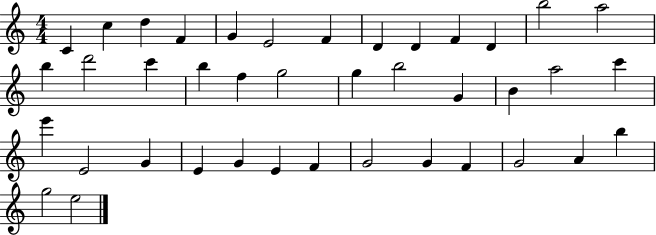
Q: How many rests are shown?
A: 0